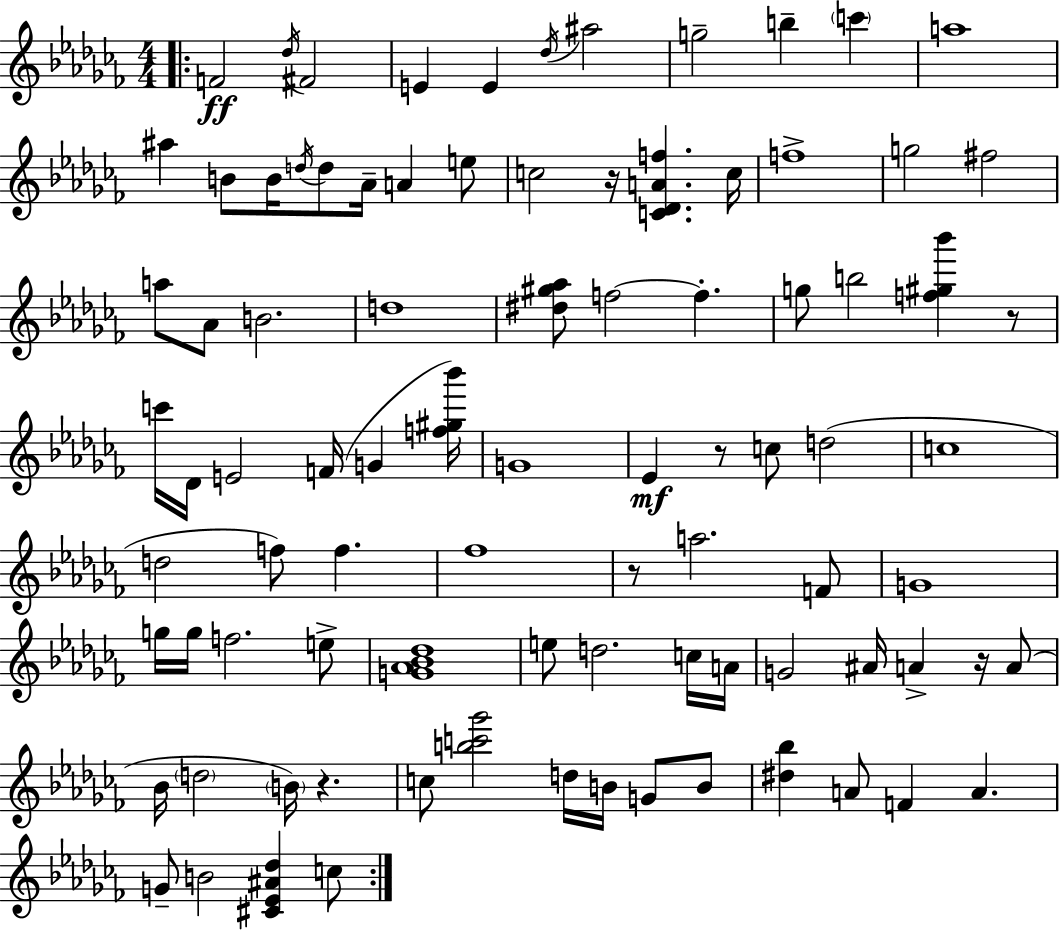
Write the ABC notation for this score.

X:1
T:
M:4/4
L:1/8
K:Abm
|: !ff!=F4 {/d/2} ^F4 | =E2 =E2 {/d/2} ^a4 | !tenuto!=g4 !tenuto!=b2 =c'2 | =a8 |
^a2 =B =B/2 {/=d/2} =d !tenuto!_A/2 =A2 =e | =c4 z/2 [=CD=A=f]3 =c/2 | !accent!=f8 | =g4 ^f4 |
=a _A =B6 | =d8 | [^d^ga] =f4- .=f3 | =g =b4 [=f^g_b']2 z |
=c'/2 D/2 =E4 (=F/2 =G2 [=f^gb']/2) | =G8 | !mf!E2 z =c (=d4 | =c8 |
=d4 =f) =f3 | f8 | z =a6 =F | =G8 |
=g/2 =g/2 =f6 !accent!=e | [=GABd]8 | =e =d6 =c/2 =A/2 | =G4 ^A/2 !accent!=A2 z/2 (=A |
B/2 =d4 =B/2) z3 | =c [=b=c'g']4 =d/2 =B/2 =G =B | [^db]2 =A =F2 =A3 | !tenuto!=G =B4 [^CE^Ad]2 =c :|